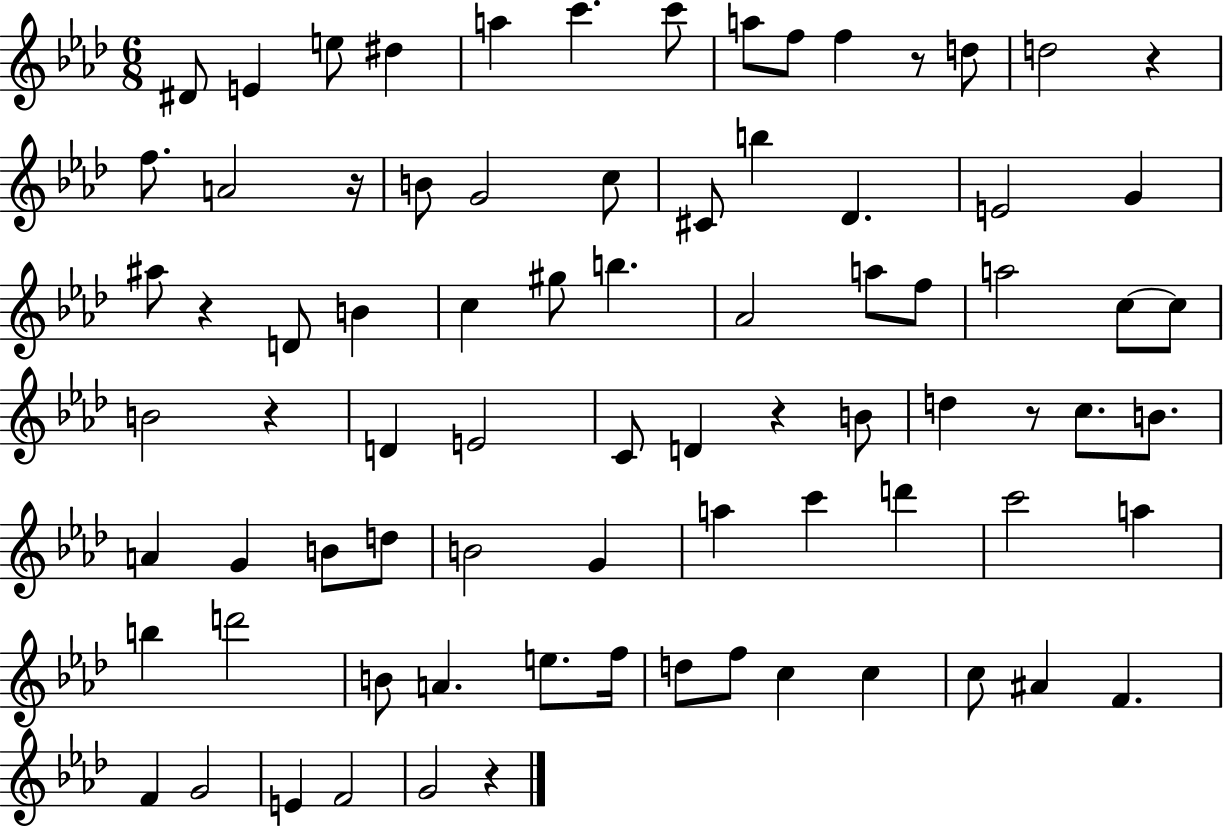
X:1
T:
M:6/8
L:1/8
K:Ab
^D =E2 =e ^d2 | =a2 c'3 c' | =a f f2 z =d | =d4 z2 |
f3/2 =A4 z/2 | =B G4 c | ^C =b2 D3 | =E4 G2 |
^a z2 =D =B2 | c2 ^g =b3 | A4 =a f | =a4 c- c |
=B4 z2 | =D2 =E4 | C =D2 z2 =B | =d2 z c3/2 =B3/2 |
=A2 G2 =B =d | =B4 G2 | =a2 c'2 =d'2 | c'4 =a2 |
=b2 =d'4 | =B =A3 =e3/2 f/2 | =d f c2 c2 | c ^A2 F3 |
F2 G4 | =E2 F4 | G4 z2 |]